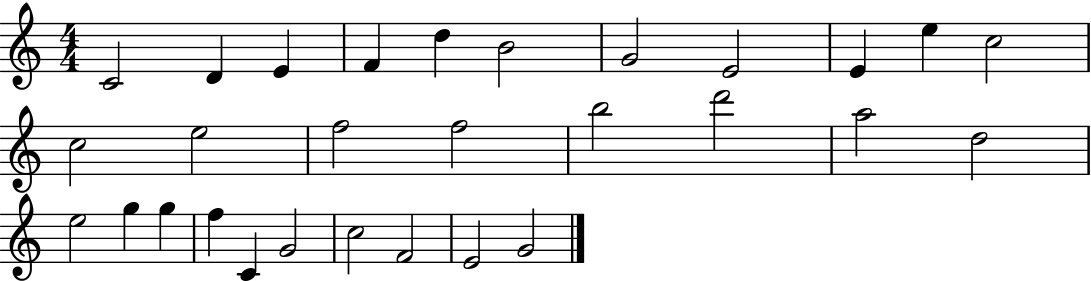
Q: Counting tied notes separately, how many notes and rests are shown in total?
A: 29